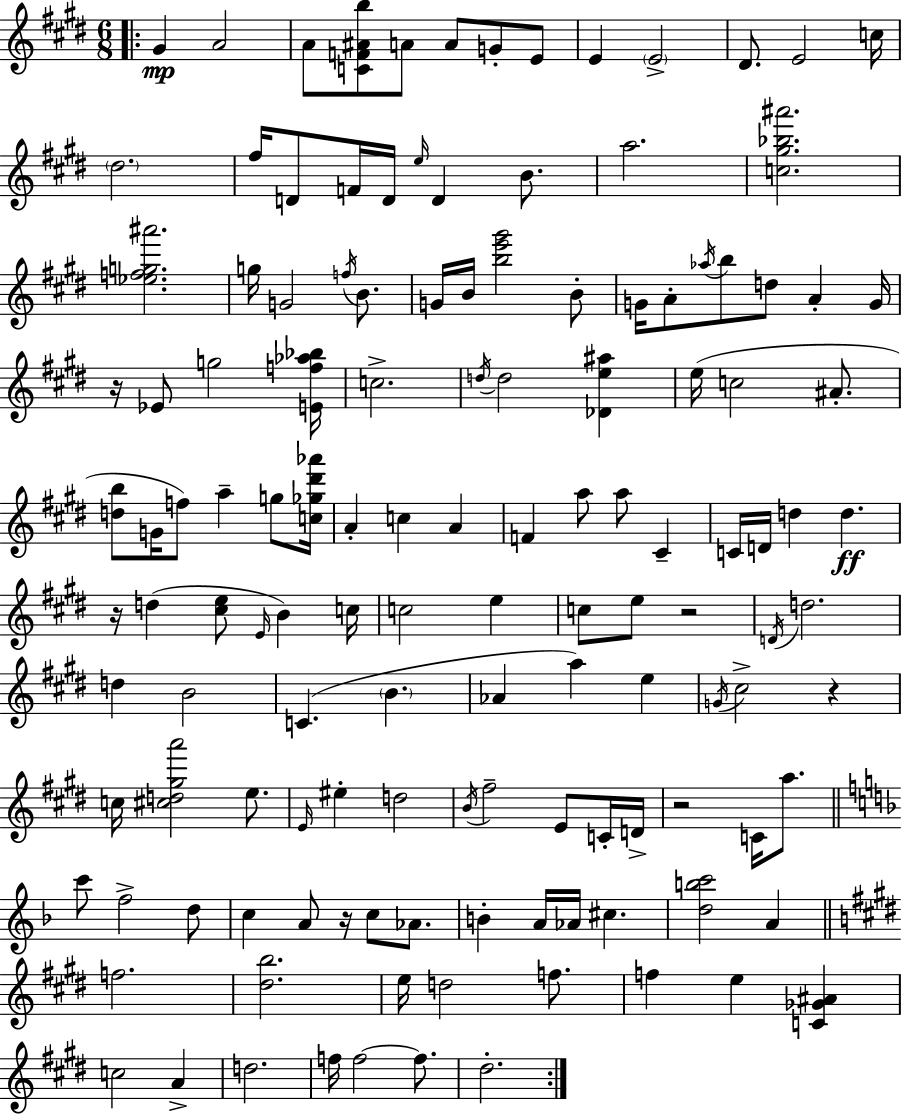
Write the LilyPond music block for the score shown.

{
  \clef treble
  \numericTimeSignature
  \time 6/8
  \key e \major
  \repeat volta 2 { \bar ".|:" gis'4\mp a'2 | a'8 <c' f' ais' b''>8 a'8 a'8 g'8-. e'8 | e'4 \parenthesize e'2-> | dis'8. e'2 c''16 | \break \parenthesize dis''2. | fis''16 d'8 f'16 d'16 \grace { e''16 } d'4 b'8. | a''2. | <c'' gis'' bes'' ais'''>2. | \break <ees'' f'' g'' ais'''>2. | g''16 g'2 \acciaccatura { f''16 } b'8. | g'16 b'16 <b'' e''' gis'''>2 b'8-. | g'16 a'8-. \acciaccatura { aes''16 } b''8 d''8 a'4-. g'16 | \break r16 ees'8 g''2 <e' f'' aes'' bes''>16 | c''2.-> | \acciaccatura { d''16 } d''2 <des' e'' ais''>4 | e''16( c''2 ais'8.-. | \break <d'' b''>8 g'16 f''8) a''4-- g''8 <c'' ges'' dis''' aes'''>16 | a'4-. c''4 a'4 | f'4 a''8 a''8 cis'4-- | c'16 d'16 d''4 d''4.\ff | \break r16 d''4( <cis'' e''>8 \grace { e'16 } b'4) c''16 | c''2 e''4 | c''8 e''8 r2 | \acciaccatura { d'16 } d''2. | \break d''4 b'2 | c'4.( \parenthesize b'4. | aes'4 a''4) e''4 | \acciaccatura { g'16 } cis''2-> r4 | \break c''16 <cis'' d'' gis'' a'''>2 e''8. | \grace { e'16 } eis''4-. d''2 | \acciaccatura { b'16 } fis''2-- e'8 c'16-. d'16-> | r2 c'16 a''8. | \break \bar "||" \break \key f \major c'''8 f''2-> d''8 | c''4 a'8 r16 c''8 aes'8. | b'4-. a'16 aes'16 cis''4. | <d'' b'' c'''>2 a'4 | \break \bar "||" \break \key e \major f''2. | <dis'' b''>2. | e''16 d''2 f''8. | f''4 e''4 <c' ges' ais'>4 | \break c''2 a'4-> | d''2. | f''16 f''2~ f''8. | dis''2.-. | \break }
}